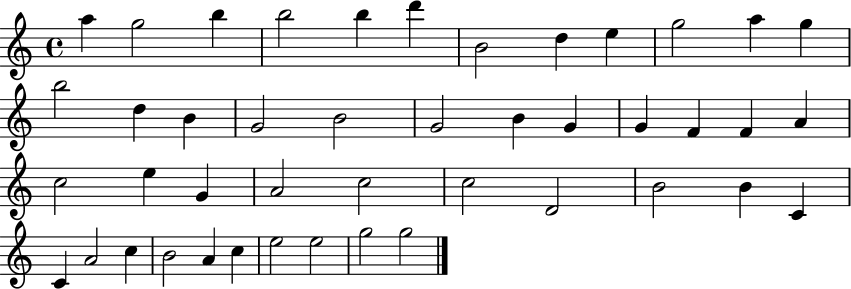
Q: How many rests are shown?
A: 0